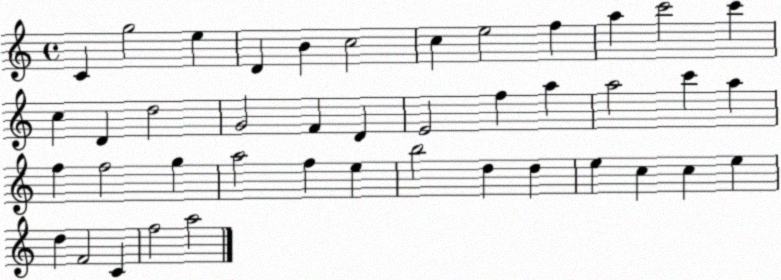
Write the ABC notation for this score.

X:1
T:
M:C
L:1/8
K:C
C2 g4 e2 | D2 B2 c4 | c2 e4 f2 | a2 c'4 c'2 |
c2 D2 d4 | G4 F2 D2 | E4 f2 a2 | a4 c'2 a2 |
f2 f4 g2 | a4 f2 e2 | b4 d2 d2 | e2 c2 c2 e2 |
d2 F4 C2 | f4 a4 |]